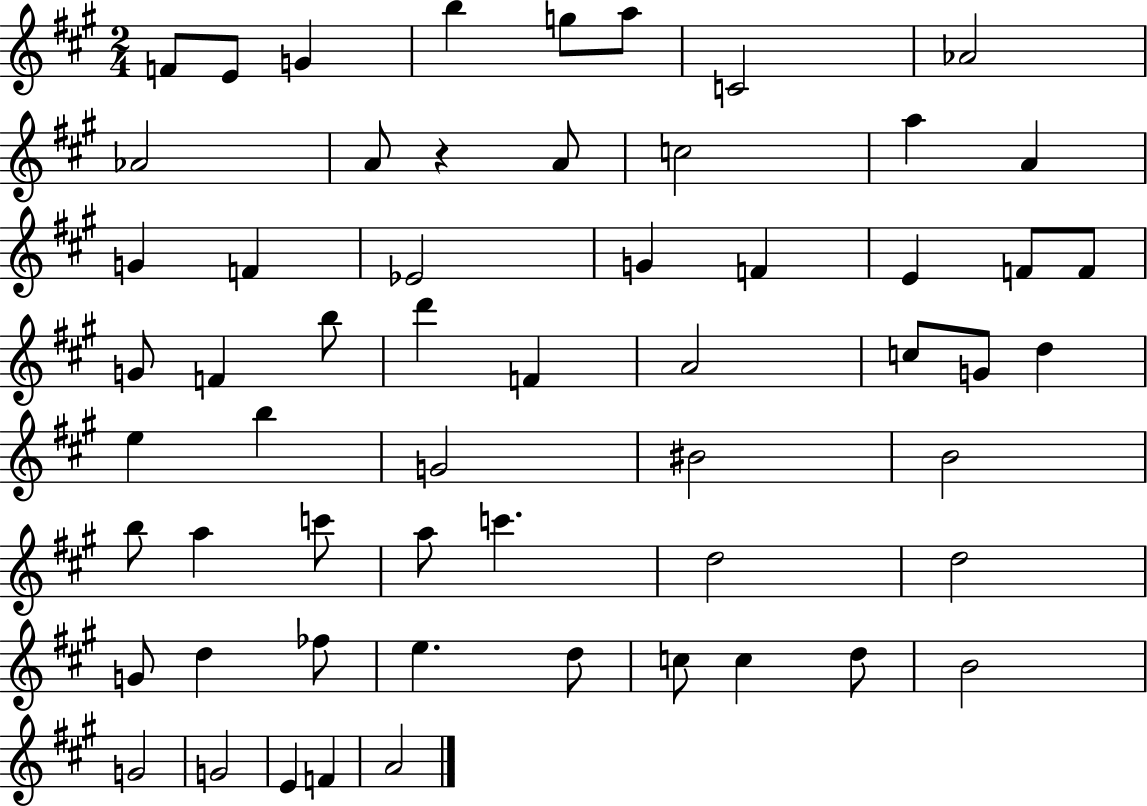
F4/e E4/e G4/q B5/q G5/e A5/e C4/h Ab4/h Ab4/h A4/e R/q A4/e C5/h A5/q A4/q G4/q F4/q Eb4/h G4/q F4/q E4/q F4/e F4/e G4/e F4/q B5/e D6/q F4/q A4/h C5/e G4/e D5/q E5/q B5/q G4/h B#4/h B4/h B5/e A5/q C6/e A5/e C6/q. D5/h D5/h G4/e D5/q Fb5/e E5/q. D5/e C5/e C5/q D5/e B4/h G4/h G4/h E4/q F4/q A4/h